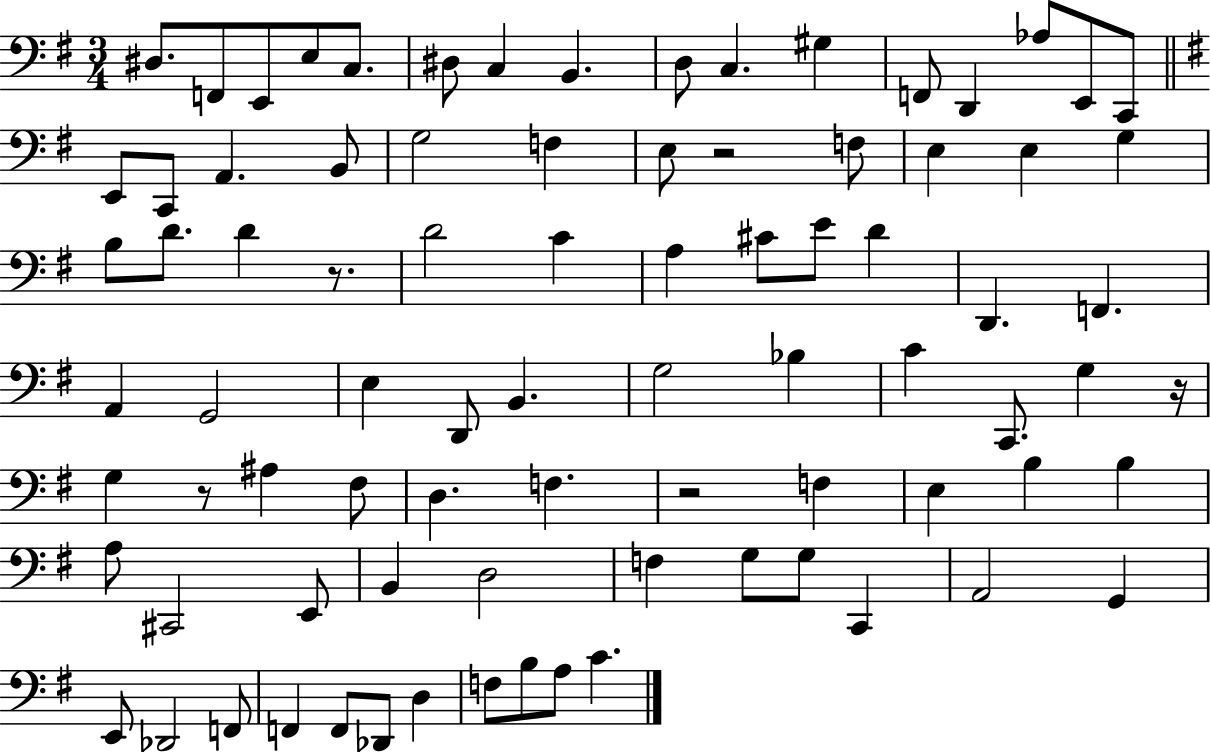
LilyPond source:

{
  \clef bass
  \numericTimeSignature
  \time 3/4
  \key g \major
  dis8. f,8 e,8 e8 c8. | dis8 c4 b,4. | d8 c4. gis4 | f,8 d,4 aes8 e,8 c,8 | \break \bar "||" \break \key e \minor e,8 c,8 a,4. b,8 | g2 f4 | e8 r2 f8 | e4 e4 g4 | \break b8 d'8. d'4 r8. | d'2 c'4 | a4 cis'8 e'8 d'4 | d,4. f,4. | \break a,4 g,2 | e4 d,8 b,4. | g2 bes4 | c'4 c,8. g4 r16 | \break g4 r8 ais4 fis8 | d4. f4. | r2 f4 | e4 b4 b4 | \break a8 cis,2 e,8 | b,4 d2 | f4 g8 g8 c,4 | a,2 g,4 | \break e,8 des,2 f,8 | f,4 f,8 des,8 d4 | f8 b8 a8 c'4. | \bar "|."
}